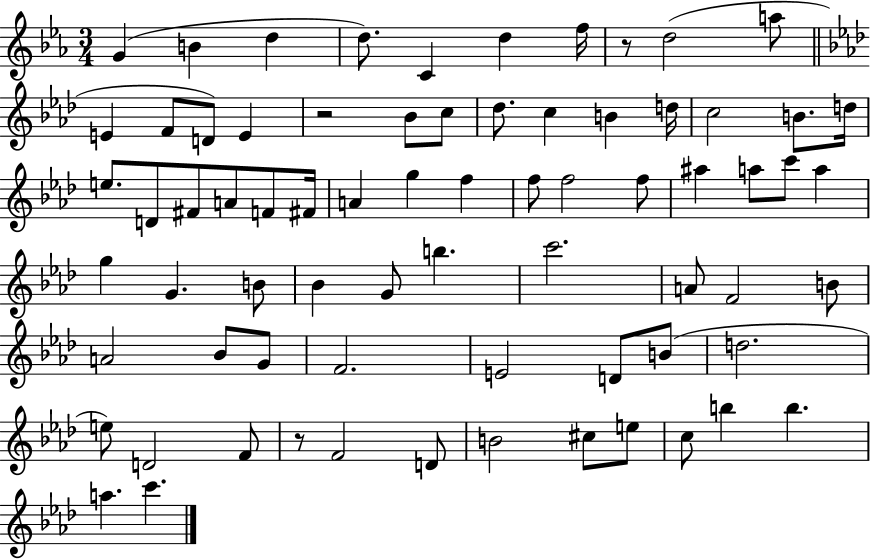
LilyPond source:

{
  \clef treble
  \numericTimeSignature
  \time 3/4
  \key ees \major
  g'4( b'4 d''4 | d''8.) c'4 d''4 f''16 | r8 d''2( a''8 | \bar "||" \break \key aes \major e'4 f'8 d'8) e'4 | r2 bes'8 c''8 | des''8. c''4 b'4 d''16 | c''2 b'8. d''16 | \break e''8. d'8 fis'8 a'8 f'8 fis'16 | a'4 g''4 f''4 | f''8 f''2 f''8 | ais''4 a''8 c'''8 a''4 | \break g''4 g'4. b'8 | bes'4 g'8 b''4. | c'''2. | a'8 f'2 b'8 | \break a'2 bes'8 g'8 | f'2. | e'2 d'8 b'8( | d''2. | \break e''8) d'2 f'8 | r8 f'2 d'8 | b'2 cis''8 e''8 | c''8 b''4 b''4. | \break a''4. c'''4. | \bar "|."
}